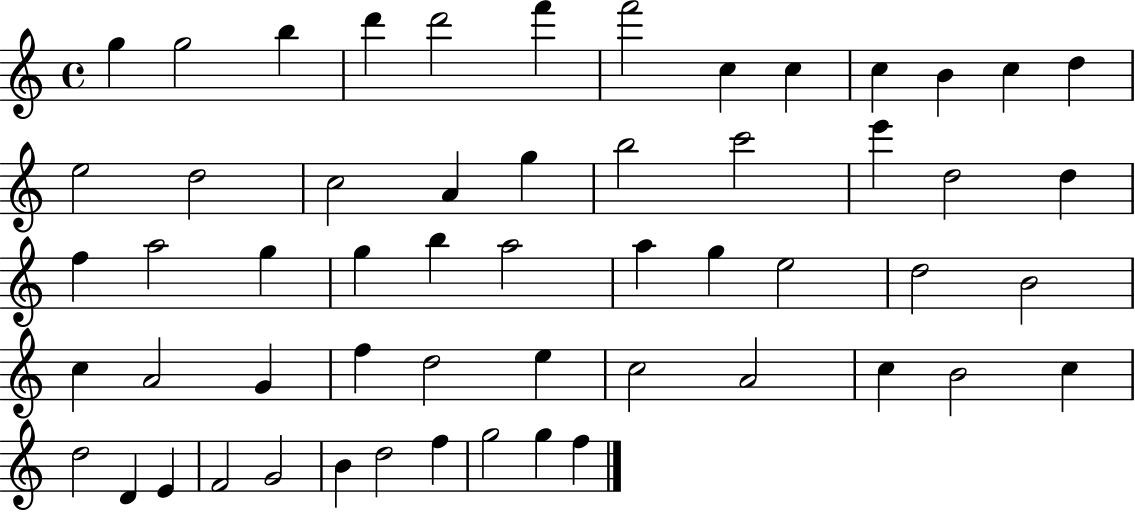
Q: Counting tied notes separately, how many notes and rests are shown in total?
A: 56